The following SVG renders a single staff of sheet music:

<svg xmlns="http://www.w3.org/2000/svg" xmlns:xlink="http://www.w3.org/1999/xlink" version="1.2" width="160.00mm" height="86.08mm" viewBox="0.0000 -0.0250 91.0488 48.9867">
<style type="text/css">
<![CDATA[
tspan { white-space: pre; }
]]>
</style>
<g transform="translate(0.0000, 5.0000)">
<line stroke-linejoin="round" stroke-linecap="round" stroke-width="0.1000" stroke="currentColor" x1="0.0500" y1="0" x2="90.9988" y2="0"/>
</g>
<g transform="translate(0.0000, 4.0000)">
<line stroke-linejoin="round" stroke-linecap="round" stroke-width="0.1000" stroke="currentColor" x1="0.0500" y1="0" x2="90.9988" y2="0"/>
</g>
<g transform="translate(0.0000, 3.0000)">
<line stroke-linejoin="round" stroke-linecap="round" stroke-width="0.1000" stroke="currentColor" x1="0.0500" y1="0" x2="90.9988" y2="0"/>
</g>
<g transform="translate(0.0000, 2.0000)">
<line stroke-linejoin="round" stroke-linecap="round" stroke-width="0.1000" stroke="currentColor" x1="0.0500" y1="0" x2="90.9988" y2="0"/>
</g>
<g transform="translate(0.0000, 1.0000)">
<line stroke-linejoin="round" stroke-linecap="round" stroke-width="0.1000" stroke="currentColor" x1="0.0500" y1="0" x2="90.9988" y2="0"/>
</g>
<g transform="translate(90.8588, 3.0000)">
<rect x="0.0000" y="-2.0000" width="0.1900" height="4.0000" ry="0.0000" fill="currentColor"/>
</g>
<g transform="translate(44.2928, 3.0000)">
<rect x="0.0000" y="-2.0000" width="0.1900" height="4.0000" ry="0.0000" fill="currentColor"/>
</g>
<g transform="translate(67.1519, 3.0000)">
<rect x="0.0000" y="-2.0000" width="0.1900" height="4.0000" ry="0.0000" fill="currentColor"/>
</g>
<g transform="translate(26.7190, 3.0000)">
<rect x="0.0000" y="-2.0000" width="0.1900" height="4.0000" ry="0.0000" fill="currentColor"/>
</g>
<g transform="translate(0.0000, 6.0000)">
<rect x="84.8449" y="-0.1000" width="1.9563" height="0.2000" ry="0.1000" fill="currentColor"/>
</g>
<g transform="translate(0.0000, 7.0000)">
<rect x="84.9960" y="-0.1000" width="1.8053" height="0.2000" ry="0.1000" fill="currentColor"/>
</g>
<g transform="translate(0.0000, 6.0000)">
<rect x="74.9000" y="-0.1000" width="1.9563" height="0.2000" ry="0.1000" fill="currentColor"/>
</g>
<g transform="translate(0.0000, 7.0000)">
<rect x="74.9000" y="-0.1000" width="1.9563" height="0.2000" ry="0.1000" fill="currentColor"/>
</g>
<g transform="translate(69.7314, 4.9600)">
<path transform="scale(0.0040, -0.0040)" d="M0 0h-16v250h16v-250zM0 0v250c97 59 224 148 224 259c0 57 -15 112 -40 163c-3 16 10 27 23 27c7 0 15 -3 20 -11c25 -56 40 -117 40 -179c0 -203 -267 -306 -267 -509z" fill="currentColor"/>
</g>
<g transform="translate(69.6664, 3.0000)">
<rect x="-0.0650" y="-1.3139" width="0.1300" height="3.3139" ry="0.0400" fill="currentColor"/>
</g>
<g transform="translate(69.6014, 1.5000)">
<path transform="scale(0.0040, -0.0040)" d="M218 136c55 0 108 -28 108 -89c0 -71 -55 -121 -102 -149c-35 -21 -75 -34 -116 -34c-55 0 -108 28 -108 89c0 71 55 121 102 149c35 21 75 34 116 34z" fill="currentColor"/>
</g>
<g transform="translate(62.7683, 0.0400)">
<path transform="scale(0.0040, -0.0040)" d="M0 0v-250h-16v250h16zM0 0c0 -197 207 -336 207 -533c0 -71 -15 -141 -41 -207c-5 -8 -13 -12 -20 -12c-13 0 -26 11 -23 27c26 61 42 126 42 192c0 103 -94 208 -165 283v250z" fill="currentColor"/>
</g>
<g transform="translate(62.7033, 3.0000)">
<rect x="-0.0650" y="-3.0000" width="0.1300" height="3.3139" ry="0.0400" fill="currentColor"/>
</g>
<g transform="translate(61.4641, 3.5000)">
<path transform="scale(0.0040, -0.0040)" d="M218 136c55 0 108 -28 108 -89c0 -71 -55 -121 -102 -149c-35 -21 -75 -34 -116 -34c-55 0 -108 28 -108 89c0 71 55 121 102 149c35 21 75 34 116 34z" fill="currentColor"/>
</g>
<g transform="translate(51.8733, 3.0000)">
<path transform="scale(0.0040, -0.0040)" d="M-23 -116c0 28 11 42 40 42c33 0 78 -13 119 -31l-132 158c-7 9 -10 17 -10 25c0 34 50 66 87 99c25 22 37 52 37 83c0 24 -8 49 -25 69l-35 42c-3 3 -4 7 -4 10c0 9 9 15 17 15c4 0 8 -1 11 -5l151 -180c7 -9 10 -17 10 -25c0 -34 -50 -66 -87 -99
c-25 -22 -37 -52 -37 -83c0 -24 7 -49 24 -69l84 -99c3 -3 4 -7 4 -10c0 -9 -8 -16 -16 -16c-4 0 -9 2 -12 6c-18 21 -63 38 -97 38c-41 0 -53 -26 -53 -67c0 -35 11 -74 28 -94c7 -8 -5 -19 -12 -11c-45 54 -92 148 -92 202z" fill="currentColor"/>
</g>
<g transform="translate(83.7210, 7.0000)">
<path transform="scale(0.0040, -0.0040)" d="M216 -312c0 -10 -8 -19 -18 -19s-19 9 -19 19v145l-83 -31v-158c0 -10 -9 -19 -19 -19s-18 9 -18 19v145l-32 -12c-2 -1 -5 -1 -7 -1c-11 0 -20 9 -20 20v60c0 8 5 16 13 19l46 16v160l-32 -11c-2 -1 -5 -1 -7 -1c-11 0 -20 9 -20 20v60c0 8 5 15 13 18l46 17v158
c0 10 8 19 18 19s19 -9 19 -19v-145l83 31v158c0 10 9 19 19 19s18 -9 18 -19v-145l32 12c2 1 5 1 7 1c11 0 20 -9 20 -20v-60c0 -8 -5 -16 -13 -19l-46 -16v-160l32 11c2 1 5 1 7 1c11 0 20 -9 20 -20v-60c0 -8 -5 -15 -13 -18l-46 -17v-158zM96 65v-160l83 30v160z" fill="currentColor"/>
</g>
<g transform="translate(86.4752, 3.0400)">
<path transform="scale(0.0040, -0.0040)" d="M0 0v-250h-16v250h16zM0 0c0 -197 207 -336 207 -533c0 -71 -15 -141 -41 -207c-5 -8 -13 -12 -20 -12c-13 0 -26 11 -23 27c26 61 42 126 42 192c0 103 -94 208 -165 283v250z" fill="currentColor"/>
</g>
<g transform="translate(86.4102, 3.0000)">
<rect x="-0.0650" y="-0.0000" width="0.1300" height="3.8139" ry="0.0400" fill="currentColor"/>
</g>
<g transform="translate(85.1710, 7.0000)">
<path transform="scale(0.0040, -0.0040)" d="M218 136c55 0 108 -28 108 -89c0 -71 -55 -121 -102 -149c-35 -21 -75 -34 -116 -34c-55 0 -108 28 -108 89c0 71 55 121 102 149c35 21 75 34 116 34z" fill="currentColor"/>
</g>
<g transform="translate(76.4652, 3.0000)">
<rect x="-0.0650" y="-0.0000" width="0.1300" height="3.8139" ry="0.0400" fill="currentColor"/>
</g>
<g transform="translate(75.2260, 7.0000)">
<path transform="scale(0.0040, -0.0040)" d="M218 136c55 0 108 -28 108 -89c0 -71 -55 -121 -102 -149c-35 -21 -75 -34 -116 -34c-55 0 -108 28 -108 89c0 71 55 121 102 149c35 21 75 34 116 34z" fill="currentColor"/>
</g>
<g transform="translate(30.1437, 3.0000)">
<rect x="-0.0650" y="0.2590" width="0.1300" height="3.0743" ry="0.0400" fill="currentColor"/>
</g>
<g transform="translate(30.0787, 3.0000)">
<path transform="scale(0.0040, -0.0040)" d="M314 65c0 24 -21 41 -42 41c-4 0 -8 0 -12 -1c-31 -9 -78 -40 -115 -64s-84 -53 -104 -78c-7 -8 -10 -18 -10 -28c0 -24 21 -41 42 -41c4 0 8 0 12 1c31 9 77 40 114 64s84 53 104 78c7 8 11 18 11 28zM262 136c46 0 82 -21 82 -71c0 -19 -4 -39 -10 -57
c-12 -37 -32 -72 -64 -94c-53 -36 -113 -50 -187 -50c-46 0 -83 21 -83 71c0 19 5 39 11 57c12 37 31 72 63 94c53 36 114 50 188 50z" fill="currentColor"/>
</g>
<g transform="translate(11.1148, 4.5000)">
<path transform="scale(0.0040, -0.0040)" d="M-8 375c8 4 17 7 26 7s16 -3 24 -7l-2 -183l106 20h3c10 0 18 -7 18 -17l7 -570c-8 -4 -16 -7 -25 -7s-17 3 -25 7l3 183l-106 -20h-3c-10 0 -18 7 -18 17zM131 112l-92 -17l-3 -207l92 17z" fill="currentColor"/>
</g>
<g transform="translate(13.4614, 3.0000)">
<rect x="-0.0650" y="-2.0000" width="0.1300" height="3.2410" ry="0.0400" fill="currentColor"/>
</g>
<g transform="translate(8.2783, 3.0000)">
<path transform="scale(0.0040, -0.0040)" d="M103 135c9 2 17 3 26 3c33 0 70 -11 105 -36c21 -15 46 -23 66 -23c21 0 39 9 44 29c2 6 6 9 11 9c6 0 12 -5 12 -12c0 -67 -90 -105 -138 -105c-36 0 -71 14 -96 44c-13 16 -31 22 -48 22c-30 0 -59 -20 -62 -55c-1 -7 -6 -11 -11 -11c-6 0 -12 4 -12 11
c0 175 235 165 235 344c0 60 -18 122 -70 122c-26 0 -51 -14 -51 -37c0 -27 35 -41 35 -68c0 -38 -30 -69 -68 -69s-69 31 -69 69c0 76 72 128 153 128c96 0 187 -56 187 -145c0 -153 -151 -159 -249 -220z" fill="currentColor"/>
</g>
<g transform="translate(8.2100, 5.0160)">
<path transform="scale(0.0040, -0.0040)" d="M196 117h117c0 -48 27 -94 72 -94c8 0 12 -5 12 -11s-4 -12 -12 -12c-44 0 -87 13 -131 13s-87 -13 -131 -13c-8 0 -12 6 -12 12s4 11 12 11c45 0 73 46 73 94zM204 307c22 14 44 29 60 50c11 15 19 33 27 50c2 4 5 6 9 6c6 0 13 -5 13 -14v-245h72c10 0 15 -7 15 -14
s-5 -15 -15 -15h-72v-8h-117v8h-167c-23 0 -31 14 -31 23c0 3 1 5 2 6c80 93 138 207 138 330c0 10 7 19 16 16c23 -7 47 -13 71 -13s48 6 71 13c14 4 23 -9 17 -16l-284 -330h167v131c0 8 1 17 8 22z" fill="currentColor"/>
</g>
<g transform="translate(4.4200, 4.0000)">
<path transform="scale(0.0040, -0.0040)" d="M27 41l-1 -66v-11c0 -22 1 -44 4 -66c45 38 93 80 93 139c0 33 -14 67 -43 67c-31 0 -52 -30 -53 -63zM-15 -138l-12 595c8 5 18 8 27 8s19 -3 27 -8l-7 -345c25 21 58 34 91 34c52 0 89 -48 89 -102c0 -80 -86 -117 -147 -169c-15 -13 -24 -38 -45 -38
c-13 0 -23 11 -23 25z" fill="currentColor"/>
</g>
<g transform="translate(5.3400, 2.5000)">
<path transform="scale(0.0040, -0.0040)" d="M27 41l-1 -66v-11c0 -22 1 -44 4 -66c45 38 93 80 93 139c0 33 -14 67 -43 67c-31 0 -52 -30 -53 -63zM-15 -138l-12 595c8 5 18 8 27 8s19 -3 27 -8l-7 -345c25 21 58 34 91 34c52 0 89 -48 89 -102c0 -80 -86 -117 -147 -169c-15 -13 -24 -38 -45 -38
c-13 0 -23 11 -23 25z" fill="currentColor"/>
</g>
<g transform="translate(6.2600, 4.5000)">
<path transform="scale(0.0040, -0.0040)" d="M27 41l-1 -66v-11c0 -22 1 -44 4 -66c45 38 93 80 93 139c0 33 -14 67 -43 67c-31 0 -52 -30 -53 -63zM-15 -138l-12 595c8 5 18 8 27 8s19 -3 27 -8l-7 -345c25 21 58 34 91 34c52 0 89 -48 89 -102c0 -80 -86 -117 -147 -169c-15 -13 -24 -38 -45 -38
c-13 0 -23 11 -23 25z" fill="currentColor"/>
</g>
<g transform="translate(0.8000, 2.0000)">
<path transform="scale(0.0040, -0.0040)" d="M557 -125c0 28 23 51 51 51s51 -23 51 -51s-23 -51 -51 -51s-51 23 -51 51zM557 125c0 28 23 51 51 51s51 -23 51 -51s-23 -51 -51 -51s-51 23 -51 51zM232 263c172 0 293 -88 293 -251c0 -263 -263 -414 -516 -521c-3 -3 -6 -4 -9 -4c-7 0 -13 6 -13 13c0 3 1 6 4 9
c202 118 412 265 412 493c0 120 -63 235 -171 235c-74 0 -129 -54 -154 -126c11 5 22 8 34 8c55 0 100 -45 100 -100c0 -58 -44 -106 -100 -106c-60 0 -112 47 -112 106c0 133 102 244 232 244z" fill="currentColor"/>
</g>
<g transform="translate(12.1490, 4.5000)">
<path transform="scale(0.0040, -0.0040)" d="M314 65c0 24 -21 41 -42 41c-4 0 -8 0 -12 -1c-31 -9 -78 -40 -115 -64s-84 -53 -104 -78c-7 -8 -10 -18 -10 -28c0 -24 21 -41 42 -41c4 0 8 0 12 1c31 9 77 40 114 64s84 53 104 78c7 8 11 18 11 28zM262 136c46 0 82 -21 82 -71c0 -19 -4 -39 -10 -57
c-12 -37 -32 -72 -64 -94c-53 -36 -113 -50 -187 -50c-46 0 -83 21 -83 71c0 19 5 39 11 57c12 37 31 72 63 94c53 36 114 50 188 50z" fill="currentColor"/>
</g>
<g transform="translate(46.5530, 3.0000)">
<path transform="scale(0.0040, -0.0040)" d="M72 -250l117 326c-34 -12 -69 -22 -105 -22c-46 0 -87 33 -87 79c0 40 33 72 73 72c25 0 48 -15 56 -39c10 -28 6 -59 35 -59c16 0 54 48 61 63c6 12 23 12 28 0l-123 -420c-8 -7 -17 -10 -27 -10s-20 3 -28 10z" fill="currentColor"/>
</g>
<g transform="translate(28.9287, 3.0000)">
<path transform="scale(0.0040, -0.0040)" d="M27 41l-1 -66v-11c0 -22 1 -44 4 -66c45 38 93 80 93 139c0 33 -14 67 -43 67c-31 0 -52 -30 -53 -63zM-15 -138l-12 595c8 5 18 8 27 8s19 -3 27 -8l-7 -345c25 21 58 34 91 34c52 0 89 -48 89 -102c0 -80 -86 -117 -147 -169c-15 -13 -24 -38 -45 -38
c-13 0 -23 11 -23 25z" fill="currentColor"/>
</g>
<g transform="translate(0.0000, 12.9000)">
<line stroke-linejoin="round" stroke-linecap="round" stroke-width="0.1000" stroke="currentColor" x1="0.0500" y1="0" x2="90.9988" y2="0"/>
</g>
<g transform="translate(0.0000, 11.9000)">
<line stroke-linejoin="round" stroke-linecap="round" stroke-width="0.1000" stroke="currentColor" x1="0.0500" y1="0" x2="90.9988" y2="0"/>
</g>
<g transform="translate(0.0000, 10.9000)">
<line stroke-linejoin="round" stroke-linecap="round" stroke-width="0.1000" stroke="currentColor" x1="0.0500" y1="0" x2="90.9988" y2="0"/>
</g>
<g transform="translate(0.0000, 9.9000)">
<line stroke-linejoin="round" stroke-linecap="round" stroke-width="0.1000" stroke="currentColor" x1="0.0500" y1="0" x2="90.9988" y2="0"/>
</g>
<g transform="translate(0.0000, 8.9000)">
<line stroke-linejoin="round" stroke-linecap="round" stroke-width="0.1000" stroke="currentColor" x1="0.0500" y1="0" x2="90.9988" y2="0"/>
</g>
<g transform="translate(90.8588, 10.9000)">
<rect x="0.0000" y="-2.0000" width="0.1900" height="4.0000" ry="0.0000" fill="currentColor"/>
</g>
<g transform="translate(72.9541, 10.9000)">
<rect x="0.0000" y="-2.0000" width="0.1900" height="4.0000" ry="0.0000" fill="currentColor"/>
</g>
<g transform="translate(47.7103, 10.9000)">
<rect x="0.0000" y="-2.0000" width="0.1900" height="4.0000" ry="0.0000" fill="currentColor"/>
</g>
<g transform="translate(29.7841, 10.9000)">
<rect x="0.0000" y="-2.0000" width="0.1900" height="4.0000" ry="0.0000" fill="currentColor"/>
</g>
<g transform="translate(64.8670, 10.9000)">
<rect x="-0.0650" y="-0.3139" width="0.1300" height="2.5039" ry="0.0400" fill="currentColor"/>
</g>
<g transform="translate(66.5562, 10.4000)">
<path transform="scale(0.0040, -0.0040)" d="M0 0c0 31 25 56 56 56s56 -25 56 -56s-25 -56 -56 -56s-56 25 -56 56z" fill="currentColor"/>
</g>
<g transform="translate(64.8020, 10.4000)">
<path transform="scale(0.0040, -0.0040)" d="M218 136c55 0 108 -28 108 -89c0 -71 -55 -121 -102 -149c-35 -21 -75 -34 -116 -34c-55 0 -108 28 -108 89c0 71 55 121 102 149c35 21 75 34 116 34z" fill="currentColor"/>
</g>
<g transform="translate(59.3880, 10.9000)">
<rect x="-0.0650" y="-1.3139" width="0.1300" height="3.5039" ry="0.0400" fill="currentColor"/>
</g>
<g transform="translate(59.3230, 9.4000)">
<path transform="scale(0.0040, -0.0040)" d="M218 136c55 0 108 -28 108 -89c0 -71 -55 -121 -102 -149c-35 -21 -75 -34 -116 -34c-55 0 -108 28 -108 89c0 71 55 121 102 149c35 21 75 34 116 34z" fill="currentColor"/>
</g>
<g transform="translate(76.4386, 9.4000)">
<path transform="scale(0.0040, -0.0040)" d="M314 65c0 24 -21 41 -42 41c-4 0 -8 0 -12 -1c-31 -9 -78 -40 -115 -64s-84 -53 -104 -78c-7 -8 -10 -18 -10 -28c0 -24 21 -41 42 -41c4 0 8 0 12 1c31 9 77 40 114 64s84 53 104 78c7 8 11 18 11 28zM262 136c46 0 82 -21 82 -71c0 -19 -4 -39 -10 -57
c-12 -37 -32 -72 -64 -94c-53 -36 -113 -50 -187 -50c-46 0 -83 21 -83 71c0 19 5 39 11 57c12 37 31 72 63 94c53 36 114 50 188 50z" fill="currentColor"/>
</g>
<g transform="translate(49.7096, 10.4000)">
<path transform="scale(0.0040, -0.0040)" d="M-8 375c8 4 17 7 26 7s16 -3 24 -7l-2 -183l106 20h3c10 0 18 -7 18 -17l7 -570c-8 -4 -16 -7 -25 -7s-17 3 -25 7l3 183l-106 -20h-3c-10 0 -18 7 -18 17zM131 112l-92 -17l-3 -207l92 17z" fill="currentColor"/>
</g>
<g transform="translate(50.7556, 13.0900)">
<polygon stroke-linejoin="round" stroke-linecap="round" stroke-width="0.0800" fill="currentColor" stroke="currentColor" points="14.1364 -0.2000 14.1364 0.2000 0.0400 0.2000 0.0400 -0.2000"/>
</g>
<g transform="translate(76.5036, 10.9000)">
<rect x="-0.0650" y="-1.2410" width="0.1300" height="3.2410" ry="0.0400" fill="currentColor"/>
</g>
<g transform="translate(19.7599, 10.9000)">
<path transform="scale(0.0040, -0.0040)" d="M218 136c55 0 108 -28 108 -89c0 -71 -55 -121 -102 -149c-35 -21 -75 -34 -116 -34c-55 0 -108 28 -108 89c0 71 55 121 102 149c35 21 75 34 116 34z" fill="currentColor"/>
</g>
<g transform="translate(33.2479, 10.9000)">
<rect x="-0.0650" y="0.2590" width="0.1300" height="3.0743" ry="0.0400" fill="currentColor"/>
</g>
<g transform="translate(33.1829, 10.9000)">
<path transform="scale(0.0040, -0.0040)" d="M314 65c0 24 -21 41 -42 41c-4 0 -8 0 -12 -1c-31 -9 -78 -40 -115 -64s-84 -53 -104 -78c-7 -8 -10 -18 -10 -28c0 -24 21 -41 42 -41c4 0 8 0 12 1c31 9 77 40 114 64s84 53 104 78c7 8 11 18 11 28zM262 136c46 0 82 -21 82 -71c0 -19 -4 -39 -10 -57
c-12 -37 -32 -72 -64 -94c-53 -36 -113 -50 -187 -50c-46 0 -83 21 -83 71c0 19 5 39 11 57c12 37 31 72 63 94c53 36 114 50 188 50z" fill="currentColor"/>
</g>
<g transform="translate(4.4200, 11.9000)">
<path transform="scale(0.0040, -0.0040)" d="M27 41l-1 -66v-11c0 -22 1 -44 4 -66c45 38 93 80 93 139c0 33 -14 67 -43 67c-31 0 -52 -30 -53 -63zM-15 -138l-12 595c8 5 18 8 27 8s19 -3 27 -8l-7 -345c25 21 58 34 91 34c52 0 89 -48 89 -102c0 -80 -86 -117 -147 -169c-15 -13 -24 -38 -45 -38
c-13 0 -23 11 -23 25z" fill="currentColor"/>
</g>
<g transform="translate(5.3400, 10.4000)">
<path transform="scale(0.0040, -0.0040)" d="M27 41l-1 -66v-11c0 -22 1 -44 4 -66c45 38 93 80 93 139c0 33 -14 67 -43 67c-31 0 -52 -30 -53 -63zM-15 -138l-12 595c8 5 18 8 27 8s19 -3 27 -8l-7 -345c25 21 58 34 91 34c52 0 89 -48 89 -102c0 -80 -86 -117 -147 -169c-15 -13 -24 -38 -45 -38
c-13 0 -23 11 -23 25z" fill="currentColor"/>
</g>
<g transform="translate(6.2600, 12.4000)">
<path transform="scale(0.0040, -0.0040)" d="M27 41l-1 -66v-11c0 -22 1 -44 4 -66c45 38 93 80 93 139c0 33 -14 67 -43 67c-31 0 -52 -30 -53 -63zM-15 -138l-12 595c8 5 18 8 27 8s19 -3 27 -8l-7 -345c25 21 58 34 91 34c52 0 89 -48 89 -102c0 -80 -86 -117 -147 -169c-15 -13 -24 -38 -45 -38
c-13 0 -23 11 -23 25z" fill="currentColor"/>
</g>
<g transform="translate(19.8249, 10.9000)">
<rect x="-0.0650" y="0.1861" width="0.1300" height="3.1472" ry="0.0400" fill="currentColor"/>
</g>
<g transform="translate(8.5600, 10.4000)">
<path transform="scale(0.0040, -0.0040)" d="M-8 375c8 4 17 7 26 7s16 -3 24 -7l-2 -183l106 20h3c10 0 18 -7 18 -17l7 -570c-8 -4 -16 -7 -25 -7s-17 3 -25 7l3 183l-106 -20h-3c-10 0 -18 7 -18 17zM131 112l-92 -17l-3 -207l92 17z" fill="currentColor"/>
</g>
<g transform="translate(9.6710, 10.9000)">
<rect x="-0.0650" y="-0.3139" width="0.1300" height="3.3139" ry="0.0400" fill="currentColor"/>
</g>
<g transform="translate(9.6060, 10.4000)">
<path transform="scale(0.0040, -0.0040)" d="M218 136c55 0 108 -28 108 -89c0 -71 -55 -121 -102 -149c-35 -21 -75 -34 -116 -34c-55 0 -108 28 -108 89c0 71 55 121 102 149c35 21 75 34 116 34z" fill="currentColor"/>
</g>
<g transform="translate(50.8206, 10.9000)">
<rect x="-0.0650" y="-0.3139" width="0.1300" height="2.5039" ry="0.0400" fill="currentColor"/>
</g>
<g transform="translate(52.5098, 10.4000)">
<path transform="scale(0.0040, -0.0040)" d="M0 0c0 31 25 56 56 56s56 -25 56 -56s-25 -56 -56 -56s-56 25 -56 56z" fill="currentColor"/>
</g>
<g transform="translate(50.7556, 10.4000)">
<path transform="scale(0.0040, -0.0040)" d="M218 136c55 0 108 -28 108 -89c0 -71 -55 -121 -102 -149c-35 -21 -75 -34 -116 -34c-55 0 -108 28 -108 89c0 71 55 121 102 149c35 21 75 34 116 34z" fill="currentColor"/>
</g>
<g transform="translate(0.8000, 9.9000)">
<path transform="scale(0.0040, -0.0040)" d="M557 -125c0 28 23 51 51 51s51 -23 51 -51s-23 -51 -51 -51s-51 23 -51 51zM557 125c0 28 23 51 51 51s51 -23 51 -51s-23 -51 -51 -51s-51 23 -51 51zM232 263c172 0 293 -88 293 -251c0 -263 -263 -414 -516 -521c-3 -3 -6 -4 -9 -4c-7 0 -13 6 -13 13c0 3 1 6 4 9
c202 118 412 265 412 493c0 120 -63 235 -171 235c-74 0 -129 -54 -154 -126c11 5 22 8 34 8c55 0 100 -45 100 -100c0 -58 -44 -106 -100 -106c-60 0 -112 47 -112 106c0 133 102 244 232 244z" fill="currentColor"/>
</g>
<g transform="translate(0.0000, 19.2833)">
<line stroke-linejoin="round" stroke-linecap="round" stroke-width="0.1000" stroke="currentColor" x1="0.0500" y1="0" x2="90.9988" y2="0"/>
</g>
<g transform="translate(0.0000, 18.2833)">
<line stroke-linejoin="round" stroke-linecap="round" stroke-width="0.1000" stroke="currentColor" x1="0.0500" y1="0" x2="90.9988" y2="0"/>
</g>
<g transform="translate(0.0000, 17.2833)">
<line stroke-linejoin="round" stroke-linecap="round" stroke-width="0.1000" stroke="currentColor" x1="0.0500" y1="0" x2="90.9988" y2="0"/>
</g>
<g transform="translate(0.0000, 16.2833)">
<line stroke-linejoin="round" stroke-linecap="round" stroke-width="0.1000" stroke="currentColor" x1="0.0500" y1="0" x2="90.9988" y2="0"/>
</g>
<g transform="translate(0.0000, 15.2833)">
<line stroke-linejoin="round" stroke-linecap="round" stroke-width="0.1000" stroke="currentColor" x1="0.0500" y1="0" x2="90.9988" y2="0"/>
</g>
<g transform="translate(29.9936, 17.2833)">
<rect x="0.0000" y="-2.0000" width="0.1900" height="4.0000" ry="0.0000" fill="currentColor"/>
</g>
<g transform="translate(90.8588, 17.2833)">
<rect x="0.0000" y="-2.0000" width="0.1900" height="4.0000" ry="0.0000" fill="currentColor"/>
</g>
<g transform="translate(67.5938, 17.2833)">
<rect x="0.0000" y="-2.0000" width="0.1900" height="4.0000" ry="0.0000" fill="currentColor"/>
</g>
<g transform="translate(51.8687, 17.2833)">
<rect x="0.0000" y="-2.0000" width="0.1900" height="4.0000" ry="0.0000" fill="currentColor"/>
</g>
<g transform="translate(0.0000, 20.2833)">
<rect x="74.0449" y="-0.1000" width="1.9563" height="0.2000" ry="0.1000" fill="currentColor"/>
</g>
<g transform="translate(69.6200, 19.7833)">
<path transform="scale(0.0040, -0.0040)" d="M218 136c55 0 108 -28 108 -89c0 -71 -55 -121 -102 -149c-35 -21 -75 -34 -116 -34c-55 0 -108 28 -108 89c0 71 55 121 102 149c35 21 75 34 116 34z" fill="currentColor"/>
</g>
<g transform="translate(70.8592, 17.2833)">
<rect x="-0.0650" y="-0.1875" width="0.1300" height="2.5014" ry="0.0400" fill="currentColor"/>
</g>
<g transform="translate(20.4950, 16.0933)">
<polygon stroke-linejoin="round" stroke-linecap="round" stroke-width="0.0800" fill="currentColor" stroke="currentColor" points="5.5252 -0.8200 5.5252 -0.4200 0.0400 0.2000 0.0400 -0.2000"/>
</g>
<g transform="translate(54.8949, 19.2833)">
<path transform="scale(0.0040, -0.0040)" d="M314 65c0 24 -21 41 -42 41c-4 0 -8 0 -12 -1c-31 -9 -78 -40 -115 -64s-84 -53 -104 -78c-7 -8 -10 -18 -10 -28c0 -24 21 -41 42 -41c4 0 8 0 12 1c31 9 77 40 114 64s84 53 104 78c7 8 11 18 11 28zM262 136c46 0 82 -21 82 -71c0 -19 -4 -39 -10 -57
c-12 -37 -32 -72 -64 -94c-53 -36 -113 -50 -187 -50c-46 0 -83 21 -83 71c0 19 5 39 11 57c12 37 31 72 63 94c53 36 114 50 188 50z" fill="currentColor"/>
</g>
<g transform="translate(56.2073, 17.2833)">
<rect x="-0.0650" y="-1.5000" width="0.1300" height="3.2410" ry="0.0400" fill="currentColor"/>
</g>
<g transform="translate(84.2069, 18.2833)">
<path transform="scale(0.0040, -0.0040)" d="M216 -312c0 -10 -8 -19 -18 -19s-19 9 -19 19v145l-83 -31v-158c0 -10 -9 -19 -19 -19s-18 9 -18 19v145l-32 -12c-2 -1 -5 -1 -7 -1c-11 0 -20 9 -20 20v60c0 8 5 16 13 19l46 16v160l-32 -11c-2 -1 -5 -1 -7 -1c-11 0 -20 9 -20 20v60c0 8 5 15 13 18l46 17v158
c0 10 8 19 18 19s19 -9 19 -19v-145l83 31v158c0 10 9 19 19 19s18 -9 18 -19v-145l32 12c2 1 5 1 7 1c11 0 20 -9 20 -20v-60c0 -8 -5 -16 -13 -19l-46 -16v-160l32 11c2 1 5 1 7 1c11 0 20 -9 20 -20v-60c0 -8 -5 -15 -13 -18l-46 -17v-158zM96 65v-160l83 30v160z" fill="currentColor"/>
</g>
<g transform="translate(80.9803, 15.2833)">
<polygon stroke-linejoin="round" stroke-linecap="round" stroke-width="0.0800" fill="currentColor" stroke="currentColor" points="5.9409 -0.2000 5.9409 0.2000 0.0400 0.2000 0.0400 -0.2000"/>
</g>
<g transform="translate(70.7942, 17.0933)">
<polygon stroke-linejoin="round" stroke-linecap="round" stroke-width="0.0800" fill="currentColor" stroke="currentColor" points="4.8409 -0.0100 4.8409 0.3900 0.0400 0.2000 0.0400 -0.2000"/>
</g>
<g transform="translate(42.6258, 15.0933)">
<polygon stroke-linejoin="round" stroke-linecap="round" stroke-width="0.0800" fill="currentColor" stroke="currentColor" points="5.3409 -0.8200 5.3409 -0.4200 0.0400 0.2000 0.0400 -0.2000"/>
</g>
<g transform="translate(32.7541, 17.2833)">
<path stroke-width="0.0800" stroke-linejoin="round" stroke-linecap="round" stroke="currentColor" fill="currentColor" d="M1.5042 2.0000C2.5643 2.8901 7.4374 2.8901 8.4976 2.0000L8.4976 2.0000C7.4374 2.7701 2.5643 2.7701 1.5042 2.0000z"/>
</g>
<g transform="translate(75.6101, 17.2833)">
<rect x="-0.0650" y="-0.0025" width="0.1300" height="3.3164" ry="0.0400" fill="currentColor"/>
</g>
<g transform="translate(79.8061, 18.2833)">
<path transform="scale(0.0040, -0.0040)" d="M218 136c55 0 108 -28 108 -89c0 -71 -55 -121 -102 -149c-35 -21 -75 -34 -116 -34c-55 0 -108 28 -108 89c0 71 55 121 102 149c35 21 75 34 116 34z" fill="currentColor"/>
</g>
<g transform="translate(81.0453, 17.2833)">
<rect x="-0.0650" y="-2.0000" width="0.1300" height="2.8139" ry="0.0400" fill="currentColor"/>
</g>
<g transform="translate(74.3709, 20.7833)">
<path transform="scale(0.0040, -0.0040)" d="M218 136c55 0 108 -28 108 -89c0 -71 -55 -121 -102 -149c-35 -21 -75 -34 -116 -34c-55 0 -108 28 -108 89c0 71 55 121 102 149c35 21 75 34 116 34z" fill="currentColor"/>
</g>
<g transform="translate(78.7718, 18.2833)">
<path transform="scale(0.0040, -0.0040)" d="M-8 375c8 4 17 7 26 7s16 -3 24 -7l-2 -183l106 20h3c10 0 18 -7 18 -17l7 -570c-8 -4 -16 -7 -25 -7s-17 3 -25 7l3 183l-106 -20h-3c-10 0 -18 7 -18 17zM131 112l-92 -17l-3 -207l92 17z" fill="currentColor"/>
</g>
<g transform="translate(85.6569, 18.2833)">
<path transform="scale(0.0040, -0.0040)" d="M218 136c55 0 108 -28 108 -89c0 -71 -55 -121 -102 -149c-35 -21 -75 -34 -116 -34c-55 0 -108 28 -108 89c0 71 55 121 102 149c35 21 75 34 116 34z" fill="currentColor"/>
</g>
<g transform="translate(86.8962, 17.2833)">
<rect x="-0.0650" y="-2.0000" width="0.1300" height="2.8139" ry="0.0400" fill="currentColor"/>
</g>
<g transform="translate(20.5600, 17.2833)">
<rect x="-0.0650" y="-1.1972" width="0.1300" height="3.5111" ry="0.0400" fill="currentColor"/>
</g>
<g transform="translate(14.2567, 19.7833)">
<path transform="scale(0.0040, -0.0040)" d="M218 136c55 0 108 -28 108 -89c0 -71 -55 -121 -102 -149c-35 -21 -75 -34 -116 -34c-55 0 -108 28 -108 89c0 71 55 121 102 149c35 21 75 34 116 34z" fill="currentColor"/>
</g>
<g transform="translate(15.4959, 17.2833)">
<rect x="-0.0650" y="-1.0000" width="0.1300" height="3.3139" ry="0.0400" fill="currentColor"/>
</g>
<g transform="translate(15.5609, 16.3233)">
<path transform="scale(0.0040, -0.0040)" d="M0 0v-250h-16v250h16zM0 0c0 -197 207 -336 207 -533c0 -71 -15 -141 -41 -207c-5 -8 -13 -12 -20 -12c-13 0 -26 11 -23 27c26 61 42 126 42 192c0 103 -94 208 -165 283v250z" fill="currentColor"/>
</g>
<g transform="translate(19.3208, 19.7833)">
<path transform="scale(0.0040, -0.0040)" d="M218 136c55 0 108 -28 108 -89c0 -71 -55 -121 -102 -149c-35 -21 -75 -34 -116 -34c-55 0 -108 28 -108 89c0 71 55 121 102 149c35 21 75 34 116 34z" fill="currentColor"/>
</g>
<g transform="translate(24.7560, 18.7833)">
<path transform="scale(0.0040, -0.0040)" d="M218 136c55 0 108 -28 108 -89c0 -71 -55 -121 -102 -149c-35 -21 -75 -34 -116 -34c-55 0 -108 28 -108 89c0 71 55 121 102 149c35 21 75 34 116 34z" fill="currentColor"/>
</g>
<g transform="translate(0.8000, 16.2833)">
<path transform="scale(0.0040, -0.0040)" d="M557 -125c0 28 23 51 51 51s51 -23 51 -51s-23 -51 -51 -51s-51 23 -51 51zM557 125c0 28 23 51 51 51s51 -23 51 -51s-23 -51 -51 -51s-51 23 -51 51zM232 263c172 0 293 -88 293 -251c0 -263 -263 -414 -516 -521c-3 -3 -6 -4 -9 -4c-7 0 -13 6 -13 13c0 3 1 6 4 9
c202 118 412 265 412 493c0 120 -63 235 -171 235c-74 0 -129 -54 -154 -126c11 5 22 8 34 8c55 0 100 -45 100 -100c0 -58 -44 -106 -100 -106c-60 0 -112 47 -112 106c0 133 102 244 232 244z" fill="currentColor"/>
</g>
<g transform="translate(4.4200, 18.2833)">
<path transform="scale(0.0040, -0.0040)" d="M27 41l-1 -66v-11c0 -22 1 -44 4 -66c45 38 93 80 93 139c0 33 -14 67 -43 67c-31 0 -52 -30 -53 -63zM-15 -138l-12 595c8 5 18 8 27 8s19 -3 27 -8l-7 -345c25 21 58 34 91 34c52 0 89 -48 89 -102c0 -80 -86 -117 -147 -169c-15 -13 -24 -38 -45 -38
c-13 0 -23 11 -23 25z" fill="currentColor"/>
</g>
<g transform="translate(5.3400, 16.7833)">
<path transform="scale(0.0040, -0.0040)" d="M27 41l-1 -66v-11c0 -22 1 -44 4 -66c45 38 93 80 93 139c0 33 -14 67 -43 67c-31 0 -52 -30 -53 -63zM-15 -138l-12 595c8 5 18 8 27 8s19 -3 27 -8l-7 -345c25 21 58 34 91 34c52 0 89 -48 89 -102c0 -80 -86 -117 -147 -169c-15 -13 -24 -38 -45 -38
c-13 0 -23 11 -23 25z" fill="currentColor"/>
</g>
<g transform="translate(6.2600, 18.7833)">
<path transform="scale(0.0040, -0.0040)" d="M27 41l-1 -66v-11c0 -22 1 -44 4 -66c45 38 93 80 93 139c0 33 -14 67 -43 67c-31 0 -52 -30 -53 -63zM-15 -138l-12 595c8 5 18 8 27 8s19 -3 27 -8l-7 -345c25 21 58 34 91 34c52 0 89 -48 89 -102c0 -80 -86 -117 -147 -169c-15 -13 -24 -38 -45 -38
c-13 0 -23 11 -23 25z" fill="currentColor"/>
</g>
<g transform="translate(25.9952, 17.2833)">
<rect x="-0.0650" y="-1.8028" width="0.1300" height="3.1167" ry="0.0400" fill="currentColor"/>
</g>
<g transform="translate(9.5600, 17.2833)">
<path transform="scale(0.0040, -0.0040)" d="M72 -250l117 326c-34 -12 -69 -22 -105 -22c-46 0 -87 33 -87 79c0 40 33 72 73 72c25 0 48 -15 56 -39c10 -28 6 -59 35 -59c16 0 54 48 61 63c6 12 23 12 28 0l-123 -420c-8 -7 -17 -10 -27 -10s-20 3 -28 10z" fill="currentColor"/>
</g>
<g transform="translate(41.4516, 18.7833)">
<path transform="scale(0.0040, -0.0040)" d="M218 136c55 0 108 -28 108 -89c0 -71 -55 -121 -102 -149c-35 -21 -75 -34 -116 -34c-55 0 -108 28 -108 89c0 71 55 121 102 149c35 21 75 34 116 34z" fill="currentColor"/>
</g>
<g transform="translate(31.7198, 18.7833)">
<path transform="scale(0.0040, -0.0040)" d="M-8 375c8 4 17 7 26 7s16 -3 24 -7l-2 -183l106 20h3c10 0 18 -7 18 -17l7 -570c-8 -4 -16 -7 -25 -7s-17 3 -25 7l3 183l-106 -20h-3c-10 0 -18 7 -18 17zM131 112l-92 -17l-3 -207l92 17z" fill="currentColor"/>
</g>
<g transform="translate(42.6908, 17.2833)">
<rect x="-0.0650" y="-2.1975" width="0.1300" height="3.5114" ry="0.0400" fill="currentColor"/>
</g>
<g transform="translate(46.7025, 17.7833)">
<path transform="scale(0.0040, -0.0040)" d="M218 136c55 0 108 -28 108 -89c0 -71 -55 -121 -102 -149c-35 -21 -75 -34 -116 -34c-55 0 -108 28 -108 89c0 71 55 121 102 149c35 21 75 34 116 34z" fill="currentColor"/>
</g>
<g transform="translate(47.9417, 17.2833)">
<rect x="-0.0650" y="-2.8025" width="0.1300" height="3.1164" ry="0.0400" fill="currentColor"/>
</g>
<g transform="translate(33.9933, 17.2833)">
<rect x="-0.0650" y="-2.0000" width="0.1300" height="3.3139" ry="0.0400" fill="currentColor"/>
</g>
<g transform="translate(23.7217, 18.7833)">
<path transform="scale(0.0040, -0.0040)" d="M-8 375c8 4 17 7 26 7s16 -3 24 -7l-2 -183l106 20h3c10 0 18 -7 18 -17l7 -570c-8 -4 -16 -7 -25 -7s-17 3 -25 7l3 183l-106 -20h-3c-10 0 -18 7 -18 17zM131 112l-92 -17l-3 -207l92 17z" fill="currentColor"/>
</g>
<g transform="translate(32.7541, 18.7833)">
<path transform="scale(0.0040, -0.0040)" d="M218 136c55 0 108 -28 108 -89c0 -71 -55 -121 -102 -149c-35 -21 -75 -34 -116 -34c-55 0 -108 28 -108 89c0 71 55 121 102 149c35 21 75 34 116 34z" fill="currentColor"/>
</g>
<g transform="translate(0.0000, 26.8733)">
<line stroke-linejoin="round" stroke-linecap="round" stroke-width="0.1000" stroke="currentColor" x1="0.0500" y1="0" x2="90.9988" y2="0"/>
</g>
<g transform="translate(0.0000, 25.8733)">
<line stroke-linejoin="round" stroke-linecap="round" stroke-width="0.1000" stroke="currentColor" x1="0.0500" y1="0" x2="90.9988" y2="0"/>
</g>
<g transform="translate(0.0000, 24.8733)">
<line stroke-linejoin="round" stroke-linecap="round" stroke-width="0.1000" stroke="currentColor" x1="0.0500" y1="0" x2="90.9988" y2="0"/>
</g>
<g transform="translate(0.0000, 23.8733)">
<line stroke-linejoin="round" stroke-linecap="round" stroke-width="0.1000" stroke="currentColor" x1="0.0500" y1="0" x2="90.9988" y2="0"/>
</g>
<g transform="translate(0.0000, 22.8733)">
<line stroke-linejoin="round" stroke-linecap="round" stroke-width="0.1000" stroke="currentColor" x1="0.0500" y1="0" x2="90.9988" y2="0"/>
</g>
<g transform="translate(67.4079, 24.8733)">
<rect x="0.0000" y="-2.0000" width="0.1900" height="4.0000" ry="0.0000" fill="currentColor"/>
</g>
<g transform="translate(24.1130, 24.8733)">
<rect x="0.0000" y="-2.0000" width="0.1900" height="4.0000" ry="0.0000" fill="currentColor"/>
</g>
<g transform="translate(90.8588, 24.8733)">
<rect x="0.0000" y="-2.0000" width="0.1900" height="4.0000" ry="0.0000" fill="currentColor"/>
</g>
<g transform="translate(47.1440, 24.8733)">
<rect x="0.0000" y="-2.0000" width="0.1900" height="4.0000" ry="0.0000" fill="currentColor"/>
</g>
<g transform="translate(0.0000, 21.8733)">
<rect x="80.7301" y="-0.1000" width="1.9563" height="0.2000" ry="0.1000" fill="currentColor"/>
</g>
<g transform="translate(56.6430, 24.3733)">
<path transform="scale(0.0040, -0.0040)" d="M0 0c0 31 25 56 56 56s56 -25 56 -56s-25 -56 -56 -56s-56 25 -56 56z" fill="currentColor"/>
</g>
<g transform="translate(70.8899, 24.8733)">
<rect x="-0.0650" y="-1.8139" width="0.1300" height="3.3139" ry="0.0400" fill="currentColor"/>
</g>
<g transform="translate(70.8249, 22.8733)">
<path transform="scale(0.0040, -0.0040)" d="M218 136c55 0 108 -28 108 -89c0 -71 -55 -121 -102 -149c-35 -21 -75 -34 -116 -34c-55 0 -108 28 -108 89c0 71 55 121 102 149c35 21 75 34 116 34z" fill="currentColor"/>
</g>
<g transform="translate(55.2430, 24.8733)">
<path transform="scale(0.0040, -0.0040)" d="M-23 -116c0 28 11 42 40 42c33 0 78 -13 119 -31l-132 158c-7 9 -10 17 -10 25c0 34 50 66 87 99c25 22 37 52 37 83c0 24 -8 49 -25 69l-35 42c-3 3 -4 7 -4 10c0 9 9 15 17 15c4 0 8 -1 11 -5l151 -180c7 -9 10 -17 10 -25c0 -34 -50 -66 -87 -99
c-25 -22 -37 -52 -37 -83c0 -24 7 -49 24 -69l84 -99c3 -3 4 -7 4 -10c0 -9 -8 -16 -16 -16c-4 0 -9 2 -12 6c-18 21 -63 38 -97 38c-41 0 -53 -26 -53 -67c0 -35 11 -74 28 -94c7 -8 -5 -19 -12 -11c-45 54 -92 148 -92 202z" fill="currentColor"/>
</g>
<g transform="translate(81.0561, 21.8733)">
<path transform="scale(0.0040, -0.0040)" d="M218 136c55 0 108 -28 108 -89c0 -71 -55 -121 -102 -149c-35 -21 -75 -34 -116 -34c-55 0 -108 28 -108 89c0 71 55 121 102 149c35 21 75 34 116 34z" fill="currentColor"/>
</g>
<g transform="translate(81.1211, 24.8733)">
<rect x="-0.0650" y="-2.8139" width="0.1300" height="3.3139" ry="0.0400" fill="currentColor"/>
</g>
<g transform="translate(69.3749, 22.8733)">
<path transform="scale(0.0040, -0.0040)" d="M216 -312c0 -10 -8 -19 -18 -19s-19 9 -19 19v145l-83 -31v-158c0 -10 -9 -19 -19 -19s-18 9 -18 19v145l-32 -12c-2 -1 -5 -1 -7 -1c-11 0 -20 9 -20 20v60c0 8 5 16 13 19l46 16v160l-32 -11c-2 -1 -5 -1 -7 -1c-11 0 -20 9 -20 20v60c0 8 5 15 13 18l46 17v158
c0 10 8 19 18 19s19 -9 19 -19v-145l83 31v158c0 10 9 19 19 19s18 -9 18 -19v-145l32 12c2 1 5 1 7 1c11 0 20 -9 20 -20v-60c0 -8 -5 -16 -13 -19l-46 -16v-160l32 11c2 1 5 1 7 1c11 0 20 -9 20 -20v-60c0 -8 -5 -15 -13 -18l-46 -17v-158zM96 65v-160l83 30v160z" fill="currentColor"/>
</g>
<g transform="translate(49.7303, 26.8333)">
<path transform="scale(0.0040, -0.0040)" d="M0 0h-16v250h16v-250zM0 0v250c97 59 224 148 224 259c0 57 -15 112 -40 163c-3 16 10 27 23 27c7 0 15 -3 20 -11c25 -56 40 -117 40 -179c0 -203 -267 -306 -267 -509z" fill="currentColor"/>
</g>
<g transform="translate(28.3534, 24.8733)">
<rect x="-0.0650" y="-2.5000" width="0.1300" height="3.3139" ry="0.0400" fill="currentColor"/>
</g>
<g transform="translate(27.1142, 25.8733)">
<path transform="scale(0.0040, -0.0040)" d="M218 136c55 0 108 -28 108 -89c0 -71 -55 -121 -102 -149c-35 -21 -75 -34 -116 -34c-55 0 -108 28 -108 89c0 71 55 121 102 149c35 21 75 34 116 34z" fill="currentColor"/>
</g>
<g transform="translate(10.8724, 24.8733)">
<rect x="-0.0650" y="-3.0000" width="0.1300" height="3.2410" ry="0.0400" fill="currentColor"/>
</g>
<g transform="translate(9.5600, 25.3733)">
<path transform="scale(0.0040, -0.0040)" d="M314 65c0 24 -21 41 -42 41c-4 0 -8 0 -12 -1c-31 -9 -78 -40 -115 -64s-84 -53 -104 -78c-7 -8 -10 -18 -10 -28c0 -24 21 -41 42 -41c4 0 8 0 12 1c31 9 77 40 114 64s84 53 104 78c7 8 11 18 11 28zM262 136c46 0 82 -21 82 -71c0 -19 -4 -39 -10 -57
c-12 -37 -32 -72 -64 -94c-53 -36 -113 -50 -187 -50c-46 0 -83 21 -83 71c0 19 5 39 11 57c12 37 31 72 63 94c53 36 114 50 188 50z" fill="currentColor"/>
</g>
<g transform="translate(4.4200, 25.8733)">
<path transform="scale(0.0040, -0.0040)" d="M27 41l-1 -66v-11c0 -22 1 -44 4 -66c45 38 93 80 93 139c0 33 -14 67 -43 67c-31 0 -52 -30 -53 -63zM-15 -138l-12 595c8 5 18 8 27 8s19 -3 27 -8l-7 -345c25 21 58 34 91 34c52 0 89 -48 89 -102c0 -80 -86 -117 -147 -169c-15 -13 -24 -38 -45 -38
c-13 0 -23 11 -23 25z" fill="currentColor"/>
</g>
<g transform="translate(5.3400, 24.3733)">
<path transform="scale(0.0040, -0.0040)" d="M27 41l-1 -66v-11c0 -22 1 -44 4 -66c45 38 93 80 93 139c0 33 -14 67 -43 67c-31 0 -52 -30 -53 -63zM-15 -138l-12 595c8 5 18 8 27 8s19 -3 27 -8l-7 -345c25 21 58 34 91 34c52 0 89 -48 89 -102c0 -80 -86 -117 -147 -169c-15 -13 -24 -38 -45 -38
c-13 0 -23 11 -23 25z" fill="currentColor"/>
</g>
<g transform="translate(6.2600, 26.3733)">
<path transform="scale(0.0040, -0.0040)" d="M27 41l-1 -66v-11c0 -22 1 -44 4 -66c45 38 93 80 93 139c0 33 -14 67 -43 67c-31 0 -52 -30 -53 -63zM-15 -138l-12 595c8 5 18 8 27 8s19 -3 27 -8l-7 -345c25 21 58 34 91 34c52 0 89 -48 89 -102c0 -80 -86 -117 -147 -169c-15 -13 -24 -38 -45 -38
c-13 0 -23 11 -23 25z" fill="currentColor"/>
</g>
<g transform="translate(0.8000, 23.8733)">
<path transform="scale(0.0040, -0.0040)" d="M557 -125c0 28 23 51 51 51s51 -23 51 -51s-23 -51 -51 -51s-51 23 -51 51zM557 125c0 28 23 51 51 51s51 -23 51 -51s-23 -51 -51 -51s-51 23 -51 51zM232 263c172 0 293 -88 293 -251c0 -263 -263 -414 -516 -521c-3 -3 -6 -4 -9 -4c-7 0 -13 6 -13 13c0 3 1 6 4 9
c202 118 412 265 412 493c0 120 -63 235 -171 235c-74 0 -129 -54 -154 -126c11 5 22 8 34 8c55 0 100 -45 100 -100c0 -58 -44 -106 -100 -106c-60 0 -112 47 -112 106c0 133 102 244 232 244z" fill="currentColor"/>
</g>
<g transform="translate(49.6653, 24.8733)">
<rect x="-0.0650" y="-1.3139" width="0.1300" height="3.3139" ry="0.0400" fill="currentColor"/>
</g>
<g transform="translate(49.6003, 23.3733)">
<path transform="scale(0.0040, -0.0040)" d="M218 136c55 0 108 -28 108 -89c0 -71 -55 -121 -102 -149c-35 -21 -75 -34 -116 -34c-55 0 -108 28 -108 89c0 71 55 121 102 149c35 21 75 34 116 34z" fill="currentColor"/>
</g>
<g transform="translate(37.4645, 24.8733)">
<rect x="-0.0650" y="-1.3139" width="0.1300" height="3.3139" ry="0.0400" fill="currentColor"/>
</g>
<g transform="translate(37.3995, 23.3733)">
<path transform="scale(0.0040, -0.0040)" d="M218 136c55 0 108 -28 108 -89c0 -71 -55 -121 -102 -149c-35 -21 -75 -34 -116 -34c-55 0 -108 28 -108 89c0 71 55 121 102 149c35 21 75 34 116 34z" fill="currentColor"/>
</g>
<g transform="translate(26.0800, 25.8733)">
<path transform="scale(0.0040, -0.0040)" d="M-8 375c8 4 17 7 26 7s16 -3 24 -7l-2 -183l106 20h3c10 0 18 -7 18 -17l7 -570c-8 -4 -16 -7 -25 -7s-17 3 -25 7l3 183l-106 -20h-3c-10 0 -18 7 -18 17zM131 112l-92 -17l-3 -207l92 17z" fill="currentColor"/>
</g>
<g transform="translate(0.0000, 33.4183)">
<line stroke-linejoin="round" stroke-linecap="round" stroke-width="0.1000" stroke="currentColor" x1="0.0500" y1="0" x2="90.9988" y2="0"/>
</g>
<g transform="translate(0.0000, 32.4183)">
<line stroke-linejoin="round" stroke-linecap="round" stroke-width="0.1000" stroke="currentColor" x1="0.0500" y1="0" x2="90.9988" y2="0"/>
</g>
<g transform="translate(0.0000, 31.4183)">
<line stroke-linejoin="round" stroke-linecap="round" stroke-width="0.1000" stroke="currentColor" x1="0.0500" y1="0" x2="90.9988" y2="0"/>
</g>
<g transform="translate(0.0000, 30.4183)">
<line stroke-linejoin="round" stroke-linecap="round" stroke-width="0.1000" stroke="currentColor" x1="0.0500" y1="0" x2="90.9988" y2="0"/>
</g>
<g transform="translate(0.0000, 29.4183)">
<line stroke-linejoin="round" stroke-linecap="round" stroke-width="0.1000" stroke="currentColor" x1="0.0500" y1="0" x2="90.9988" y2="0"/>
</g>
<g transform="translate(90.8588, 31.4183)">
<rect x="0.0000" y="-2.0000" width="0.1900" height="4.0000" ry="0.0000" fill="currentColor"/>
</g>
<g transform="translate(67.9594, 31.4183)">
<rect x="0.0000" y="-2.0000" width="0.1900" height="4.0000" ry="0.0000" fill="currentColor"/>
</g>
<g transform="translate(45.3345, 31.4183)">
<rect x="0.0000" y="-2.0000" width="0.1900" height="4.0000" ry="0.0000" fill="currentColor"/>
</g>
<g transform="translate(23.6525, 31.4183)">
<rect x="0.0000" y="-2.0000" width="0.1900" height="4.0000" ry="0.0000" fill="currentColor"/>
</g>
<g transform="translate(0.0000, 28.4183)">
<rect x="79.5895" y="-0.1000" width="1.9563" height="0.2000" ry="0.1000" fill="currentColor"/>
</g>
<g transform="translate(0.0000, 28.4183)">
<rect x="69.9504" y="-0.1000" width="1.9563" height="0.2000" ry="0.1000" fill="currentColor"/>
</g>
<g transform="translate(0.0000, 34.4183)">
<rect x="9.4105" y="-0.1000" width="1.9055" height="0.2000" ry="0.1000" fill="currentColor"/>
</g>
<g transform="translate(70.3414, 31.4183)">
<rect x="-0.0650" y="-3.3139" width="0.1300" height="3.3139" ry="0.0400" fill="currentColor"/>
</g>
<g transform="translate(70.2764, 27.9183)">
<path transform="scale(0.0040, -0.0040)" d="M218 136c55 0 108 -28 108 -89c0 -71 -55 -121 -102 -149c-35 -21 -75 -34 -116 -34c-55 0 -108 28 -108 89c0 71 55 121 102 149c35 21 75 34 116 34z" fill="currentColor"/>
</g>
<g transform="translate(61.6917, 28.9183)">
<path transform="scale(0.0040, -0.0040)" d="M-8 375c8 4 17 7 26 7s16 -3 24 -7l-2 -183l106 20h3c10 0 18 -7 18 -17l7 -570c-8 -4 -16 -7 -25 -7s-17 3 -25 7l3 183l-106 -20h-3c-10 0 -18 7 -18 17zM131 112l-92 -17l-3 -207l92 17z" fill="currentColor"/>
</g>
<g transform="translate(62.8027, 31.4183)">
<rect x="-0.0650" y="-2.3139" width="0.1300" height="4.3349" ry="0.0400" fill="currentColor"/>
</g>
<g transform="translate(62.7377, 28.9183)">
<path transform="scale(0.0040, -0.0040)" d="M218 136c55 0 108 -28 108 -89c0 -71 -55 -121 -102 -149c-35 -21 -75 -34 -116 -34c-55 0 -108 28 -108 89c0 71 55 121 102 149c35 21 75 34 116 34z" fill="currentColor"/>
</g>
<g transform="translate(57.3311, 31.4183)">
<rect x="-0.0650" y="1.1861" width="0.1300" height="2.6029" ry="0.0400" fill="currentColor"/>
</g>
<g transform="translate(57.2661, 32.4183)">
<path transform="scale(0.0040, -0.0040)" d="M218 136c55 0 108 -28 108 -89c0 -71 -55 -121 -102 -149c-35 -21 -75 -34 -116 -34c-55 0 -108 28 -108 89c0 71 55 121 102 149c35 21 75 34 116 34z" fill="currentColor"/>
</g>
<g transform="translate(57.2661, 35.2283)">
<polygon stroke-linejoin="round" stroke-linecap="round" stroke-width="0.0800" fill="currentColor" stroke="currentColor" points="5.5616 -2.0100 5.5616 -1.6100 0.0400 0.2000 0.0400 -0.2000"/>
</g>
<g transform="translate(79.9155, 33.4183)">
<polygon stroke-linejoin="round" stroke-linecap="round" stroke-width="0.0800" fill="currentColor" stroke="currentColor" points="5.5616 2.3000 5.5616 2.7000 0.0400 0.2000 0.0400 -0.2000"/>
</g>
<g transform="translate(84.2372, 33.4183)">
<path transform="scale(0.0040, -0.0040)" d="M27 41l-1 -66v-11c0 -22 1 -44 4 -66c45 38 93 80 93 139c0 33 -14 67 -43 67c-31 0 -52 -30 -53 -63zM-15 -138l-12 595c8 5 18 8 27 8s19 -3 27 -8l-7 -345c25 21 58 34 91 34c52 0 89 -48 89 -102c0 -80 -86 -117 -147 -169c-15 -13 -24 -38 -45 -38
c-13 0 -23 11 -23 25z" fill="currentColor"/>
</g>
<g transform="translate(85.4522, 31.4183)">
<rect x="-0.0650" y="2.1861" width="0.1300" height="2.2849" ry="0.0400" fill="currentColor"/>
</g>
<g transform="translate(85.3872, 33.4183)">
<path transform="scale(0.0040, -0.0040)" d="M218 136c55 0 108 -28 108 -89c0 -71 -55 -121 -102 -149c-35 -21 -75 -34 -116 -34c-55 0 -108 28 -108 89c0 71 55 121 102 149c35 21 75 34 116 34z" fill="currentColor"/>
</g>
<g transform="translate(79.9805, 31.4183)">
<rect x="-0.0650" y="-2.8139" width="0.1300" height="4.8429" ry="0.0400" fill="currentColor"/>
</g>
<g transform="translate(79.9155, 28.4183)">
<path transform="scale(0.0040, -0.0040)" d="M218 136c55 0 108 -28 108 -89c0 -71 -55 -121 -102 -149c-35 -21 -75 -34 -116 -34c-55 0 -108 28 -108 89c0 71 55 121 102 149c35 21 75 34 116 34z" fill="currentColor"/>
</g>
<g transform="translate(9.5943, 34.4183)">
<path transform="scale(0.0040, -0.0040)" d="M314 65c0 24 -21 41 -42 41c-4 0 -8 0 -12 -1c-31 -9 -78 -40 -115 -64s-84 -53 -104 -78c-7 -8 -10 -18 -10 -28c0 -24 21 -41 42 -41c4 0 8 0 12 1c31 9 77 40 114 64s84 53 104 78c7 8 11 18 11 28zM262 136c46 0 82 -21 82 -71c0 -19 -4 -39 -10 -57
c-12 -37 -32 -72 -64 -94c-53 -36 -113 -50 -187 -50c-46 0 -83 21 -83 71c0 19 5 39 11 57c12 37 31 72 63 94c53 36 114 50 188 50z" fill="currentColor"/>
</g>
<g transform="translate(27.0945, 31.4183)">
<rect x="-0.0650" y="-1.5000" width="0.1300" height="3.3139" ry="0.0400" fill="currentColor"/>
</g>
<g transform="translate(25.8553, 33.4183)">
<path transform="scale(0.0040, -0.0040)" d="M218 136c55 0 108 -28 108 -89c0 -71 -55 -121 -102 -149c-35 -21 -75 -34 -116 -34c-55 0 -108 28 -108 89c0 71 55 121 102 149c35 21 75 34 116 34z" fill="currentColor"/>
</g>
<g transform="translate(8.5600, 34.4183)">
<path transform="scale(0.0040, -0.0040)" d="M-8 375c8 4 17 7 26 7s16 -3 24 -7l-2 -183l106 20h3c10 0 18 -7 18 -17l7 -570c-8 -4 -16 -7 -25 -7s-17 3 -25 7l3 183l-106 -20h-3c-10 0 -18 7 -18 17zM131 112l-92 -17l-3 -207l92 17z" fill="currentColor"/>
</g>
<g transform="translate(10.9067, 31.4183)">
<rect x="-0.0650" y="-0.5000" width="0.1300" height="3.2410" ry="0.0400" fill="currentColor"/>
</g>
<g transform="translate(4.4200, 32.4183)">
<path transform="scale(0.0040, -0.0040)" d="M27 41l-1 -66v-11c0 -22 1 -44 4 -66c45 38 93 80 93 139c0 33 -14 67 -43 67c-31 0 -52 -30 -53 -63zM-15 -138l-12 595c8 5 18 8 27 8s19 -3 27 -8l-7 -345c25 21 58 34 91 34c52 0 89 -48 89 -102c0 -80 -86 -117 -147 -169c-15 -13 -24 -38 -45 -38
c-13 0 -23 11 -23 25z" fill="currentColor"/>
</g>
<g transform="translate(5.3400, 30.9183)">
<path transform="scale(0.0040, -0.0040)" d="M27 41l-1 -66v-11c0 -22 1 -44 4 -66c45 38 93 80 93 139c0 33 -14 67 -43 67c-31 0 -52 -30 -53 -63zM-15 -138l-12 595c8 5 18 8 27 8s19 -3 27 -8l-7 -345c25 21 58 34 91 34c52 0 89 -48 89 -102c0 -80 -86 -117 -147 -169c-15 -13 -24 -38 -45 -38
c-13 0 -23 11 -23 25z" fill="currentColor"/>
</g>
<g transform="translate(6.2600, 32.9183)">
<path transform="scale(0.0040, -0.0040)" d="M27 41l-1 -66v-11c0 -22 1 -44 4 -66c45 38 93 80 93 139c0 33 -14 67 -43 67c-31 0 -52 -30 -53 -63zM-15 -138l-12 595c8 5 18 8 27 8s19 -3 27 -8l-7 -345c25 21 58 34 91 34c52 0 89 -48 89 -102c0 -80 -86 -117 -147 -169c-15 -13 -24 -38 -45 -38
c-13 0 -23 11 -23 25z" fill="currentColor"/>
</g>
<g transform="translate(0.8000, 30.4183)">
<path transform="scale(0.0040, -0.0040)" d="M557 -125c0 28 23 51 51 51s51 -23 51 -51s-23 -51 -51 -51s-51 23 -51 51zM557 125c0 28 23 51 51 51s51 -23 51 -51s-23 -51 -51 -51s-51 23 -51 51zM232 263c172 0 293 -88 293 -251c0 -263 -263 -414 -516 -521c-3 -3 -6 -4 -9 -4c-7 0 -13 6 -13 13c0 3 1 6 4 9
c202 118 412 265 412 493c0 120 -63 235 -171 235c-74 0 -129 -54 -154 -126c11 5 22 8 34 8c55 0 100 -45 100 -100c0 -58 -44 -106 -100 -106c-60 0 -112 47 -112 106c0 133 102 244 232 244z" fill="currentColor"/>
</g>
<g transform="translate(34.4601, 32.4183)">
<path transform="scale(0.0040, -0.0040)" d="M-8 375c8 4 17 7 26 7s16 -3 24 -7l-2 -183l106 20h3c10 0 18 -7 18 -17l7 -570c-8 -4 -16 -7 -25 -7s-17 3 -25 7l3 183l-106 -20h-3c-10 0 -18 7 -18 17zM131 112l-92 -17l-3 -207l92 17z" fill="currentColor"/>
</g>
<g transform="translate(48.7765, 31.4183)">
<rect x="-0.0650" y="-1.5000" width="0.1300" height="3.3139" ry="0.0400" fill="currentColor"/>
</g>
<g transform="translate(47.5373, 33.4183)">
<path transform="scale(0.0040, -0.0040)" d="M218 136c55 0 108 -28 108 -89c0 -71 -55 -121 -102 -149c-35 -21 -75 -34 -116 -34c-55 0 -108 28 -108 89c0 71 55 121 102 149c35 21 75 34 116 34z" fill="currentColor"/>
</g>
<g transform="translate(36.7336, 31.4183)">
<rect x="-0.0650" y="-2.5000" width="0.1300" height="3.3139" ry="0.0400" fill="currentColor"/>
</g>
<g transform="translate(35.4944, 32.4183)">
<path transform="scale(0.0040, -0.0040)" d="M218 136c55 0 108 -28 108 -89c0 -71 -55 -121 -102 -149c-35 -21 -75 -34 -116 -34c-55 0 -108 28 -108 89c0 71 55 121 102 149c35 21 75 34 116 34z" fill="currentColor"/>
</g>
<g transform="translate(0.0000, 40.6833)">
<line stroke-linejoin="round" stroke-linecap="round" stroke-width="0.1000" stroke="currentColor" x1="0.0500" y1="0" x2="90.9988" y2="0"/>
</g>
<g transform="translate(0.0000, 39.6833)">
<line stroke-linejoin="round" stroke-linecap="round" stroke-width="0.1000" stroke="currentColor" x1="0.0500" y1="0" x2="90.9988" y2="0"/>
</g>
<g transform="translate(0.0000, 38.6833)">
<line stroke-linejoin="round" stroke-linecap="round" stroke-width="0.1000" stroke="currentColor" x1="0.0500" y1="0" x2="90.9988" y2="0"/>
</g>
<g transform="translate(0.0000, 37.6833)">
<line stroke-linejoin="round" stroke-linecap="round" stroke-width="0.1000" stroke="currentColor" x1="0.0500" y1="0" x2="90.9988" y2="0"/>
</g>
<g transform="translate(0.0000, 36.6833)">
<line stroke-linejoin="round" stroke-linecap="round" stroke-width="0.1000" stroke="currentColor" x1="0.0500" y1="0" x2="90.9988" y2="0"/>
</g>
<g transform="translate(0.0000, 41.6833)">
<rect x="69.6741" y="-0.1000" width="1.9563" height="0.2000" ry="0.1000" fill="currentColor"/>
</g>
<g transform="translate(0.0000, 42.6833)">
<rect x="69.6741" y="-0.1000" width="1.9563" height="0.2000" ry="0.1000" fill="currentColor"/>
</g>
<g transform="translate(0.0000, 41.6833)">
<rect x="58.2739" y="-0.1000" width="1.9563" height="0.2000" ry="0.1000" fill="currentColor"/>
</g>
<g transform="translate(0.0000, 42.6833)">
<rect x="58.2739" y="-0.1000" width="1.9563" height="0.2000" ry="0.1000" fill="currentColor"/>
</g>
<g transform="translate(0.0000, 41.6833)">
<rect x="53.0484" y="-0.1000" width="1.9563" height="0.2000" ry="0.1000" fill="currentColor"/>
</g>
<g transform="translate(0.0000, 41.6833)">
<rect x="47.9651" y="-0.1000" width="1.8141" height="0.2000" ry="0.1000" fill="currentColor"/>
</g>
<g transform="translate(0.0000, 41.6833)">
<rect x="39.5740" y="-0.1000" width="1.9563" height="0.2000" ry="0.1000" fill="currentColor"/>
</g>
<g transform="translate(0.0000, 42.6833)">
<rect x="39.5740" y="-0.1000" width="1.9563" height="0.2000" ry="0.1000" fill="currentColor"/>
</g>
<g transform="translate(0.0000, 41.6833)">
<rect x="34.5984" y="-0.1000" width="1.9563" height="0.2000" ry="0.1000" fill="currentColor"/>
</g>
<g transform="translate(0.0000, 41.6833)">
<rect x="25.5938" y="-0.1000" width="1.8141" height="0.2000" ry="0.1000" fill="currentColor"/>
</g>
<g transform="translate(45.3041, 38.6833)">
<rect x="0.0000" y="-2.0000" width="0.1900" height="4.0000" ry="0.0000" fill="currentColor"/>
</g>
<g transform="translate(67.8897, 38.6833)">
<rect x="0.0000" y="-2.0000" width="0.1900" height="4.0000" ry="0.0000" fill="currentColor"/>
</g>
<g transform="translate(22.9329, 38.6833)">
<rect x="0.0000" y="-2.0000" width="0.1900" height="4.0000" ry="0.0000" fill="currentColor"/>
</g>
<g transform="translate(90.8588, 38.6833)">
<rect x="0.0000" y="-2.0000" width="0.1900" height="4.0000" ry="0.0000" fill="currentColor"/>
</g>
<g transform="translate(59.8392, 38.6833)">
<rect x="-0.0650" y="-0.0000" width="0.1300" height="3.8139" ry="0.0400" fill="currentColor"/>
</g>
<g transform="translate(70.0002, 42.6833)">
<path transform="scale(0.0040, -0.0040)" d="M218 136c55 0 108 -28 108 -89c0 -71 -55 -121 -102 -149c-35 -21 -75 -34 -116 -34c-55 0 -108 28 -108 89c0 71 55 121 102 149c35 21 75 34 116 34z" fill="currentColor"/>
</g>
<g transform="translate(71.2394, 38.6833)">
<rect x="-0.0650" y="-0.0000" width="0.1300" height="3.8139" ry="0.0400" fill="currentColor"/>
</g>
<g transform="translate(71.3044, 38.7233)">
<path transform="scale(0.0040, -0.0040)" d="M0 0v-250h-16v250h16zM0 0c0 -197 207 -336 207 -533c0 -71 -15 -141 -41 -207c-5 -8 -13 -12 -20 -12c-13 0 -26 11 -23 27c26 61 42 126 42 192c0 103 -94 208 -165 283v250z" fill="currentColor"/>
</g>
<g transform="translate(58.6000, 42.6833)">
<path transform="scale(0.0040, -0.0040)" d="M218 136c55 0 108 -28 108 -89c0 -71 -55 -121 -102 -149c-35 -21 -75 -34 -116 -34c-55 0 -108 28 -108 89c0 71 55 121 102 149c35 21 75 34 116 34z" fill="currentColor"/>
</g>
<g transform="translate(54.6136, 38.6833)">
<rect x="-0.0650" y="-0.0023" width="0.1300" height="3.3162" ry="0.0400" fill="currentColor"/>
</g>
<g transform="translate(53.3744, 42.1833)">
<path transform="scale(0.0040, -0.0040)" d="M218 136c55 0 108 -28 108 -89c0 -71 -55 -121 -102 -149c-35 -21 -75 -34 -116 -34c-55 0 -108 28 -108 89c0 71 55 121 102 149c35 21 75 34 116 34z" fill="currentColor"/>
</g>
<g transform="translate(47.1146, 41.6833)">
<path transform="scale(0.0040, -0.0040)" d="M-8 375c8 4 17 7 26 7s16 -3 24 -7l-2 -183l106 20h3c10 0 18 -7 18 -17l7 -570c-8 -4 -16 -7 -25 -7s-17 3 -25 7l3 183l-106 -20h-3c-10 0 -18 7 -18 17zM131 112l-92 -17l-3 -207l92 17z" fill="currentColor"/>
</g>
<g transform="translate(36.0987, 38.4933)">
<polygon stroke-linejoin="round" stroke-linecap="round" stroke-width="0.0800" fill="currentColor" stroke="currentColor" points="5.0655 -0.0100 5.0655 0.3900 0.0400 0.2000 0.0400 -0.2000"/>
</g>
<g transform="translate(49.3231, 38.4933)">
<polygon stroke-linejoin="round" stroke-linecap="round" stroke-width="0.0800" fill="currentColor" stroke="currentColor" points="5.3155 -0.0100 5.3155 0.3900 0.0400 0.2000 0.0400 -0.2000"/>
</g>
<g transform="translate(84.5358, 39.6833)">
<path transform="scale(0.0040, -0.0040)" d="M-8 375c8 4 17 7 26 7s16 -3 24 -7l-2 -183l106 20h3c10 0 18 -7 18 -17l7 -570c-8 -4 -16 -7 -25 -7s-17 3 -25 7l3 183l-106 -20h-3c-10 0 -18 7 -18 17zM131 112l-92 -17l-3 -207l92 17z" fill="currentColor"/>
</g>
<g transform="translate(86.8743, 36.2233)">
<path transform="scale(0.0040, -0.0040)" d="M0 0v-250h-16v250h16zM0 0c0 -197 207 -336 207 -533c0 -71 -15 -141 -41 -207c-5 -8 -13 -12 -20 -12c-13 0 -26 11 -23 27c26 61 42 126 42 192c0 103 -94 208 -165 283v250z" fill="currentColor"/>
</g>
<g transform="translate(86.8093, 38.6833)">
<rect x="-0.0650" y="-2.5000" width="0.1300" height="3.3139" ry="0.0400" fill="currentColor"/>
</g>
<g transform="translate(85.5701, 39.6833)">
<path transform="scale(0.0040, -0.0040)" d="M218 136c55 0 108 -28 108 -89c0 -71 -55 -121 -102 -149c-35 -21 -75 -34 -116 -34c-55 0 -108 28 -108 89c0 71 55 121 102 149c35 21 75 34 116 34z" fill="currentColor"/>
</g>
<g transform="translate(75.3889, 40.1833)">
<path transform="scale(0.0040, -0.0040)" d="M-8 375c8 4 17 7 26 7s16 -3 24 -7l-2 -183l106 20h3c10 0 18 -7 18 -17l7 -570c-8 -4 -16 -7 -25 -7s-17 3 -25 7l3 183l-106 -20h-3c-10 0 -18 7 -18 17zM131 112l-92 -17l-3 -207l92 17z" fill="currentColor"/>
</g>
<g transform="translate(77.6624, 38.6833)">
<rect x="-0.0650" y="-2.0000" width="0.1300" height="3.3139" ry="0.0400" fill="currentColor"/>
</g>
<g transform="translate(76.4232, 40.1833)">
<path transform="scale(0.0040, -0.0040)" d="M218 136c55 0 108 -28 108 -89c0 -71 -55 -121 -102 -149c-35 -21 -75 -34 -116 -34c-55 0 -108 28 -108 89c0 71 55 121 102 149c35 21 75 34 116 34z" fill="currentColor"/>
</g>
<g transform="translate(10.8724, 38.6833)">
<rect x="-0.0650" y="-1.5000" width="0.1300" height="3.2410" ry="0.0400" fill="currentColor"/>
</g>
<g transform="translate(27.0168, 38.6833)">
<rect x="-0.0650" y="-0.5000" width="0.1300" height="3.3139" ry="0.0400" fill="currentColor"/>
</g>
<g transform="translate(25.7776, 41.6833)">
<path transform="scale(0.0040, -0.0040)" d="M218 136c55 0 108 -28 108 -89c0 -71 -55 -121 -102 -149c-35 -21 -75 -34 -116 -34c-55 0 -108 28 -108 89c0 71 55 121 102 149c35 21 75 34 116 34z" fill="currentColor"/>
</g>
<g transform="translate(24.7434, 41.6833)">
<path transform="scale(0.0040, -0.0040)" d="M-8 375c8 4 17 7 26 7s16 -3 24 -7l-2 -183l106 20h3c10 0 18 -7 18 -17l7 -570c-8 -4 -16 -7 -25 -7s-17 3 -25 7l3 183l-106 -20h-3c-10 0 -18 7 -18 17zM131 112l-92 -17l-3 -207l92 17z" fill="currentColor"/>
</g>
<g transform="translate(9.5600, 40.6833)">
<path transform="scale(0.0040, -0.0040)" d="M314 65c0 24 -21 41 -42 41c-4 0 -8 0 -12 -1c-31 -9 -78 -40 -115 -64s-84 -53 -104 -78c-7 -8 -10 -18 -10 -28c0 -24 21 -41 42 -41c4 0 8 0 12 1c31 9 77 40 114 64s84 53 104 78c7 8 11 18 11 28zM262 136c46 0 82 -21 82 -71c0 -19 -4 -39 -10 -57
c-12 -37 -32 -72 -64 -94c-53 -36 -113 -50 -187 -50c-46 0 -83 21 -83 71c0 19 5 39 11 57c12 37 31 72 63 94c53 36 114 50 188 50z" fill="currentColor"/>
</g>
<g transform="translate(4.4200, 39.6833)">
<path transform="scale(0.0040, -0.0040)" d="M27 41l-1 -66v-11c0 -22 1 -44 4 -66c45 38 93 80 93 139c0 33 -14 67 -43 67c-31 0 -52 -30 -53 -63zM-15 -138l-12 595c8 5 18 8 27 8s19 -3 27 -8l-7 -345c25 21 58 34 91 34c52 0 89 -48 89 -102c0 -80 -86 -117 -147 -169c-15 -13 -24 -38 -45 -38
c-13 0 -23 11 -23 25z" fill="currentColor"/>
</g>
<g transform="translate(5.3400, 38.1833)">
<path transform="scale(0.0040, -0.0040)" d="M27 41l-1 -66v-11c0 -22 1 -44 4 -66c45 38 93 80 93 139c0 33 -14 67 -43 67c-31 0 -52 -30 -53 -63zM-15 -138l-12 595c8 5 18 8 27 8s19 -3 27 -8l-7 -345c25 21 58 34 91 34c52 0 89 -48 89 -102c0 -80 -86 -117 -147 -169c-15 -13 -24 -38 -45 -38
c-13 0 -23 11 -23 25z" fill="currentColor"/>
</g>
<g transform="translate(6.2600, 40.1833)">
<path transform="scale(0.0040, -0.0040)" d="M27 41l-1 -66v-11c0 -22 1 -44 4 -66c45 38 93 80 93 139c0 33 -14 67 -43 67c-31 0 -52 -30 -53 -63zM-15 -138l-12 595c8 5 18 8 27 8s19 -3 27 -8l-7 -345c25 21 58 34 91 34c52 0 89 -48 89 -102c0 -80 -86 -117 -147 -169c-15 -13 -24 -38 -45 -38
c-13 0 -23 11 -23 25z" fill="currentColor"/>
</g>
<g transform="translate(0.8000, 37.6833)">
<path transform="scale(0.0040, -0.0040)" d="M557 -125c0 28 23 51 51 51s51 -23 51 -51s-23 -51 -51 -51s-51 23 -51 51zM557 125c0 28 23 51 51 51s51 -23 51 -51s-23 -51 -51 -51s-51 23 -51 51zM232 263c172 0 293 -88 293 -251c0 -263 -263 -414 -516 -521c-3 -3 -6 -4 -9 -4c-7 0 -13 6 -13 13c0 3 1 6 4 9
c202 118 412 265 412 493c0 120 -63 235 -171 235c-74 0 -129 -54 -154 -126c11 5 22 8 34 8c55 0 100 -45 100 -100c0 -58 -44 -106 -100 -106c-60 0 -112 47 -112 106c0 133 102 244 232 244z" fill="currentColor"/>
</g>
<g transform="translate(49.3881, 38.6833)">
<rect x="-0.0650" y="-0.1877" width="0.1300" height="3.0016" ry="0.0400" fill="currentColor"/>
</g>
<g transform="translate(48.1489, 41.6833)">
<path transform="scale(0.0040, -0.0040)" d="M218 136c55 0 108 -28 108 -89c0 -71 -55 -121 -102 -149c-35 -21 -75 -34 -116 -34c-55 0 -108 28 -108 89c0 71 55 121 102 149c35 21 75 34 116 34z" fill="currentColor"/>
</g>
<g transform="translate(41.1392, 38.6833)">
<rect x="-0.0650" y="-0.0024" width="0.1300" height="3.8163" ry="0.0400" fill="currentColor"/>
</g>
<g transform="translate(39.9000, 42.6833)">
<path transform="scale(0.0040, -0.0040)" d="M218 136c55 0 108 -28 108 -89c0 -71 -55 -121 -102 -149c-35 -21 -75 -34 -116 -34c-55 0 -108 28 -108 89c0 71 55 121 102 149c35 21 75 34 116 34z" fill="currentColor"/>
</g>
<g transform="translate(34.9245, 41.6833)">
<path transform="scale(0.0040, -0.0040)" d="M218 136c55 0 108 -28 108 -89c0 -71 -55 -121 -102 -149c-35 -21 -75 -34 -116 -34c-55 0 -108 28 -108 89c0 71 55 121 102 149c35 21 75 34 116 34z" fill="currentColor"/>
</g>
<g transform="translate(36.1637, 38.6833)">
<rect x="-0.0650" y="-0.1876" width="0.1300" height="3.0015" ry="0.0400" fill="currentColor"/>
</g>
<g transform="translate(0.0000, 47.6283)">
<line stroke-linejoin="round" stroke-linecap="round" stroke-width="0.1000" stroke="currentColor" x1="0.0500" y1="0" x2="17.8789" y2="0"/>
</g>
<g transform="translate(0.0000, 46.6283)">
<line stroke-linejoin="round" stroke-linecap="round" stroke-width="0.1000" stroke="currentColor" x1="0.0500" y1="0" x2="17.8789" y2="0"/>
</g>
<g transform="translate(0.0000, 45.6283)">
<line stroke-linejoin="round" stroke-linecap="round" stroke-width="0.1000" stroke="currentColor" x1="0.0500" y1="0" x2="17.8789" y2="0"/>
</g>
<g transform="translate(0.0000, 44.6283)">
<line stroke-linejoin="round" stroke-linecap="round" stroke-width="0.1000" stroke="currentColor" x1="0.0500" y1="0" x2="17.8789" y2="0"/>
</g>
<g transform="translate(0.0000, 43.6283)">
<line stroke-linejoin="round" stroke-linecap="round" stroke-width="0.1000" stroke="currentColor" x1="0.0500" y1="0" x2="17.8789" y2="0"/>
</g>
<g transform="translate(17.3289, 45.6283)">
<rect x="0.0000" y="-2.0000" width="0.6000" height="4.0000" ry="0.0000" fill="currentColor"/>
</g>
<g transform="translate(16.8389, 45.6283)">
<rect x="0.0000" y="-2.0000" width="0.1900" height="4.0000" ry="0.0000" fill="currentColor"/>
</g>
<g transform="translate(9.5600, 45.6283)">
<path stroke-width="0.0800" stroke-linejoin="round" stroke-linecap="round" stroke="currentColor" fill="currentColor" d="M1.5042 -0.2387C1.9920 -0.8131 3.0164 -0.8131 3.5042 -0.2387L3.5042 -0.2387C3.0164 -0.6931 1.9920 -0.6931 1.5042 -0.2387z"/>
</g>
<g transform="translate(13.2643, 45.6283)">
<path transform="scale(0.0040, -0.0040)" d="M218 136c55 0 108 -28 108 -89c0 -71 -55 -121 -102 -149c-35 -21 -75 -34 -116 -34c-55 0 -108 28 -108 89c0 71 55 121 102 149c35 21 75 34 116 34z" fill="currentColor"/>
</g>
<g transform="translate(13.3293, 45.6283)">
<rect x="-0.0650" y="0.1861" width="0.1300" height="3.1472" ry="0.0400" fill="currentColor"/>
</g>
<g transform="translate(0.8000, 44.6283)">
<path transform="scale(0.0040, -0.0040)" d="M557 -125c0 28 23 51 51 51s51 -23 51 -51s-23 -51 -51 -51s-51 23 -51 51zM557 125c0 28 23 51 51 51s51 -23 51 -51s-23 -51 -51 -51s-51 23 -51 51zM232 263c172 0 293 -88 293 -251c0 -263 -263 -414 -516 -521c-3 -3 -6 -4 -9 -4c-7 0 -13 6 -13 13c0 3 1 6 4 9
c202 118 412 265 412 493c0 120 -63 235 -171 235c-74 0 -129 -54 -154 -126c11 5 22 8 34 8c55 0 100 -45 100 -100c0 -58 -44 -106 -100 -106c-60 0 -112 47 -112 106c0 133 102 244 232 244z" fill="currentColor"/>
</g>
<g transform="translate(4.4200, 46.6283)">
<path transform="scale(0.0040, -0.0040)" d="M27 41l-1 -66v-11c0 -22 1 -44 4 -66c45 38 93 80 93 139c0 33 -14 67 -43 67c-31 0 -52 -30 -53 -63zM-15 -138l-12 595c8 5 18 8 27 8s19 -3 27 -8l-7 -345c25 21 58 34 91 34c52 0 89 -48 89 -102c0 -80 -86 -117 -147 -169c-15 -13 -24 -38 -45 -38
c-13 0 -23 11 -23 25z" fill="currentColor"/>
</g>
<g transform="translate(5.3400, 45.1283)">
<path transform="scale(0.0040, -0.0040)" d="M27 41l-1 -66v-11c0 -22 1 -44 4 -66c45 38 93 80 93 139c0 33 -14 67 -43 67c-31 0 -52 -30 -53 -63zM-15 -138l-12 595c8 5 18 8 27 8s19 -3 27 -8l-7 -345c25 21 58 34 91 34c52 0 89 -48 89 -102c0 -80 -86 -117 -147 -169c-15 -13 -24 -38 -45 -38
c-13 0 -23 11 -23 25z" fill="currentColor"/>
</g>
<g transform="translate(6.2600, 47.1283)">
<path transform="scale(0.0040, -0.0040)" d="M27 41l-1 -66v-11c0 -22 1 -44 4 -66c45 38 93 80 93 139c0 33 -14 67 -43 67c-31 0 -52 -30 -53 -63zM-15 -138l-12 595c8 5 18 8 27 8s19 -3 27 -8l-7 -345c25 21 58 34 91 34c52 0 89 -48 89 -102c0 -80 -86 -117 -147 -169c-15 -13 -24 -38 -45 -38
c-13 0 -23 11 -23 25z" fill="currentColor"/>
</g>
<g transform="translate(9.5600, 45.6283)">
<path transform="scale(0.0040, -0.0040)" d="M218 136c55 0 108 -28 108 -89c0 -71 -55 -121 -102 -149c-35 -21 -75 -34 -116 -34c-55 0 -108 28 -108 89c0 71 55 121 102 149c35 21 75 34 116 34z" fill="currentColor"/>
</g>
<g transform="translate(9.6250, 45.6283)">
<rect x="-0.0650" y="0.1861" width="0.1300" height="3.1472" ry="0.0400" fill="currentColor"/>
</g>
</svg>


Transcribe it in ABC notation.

X:1
T:
M:2/4
L:1/8
K:Eb clef=bass
=A,,4 | _D,4 | z z2 C, | G, C,,2 ^C,, |
=E,2 D,2 | D,4 | =E,3/2 G, =E,3/2 | G,4 |
z F,, F,, =A,, | =A,,2- =A,, C, | G,,4 | F,, D,, =B,, ^B,, |
C,4 | =B,,2 G,2 | G, z3 | ^A,2 C2 |
=E,,4 | G,,2 =B,,2 | G,,2 B,, =B, | D2 C _G,, |
G,,4 | =E,,2 =E,, C,, | =E,, D,, C,,2 | C,, =A,,2 =B,, |
D,2- D,2 |]